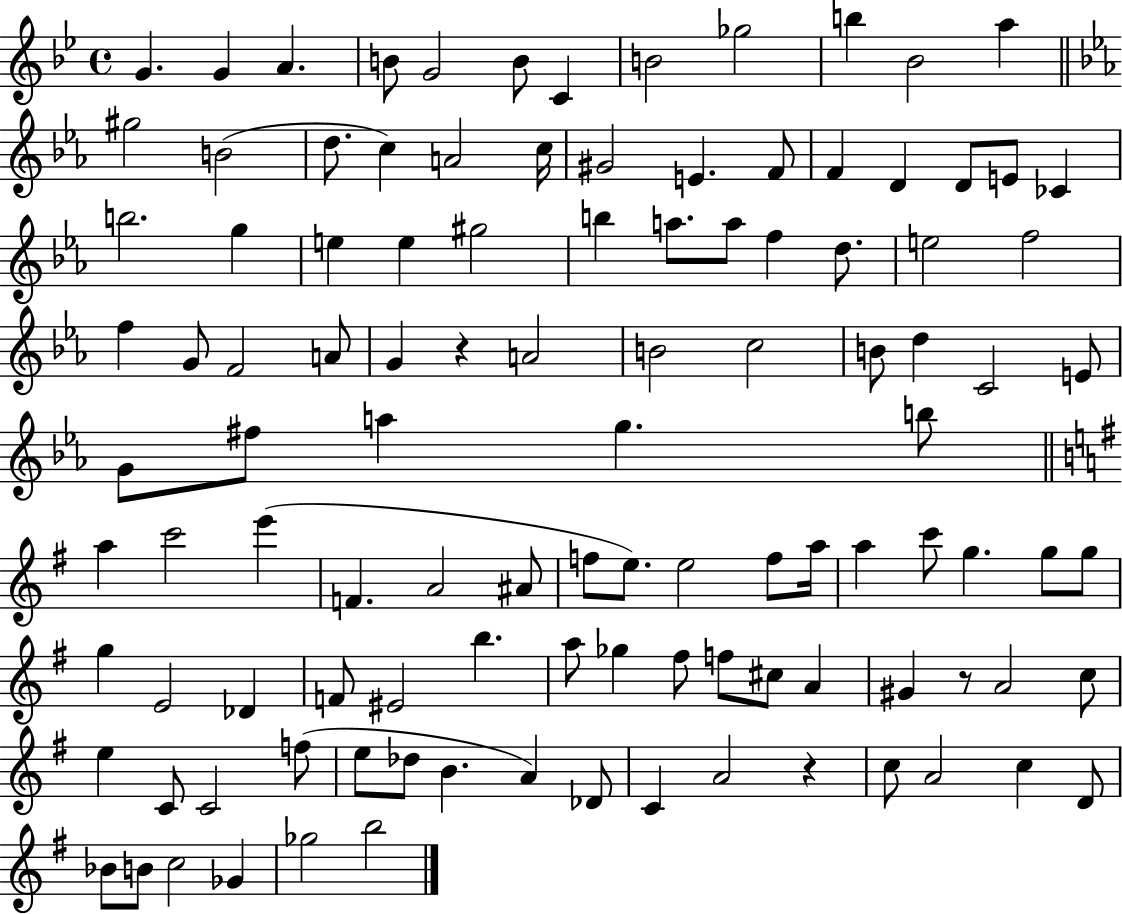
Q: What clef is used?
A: treble